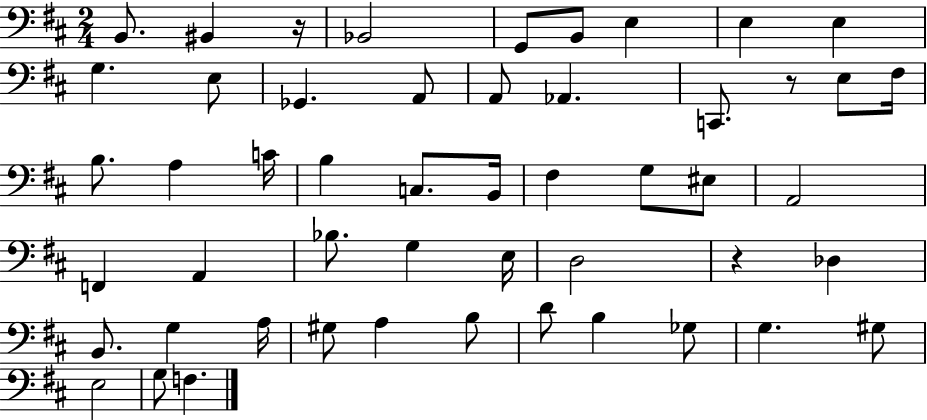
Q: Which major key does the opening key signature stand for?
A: D major